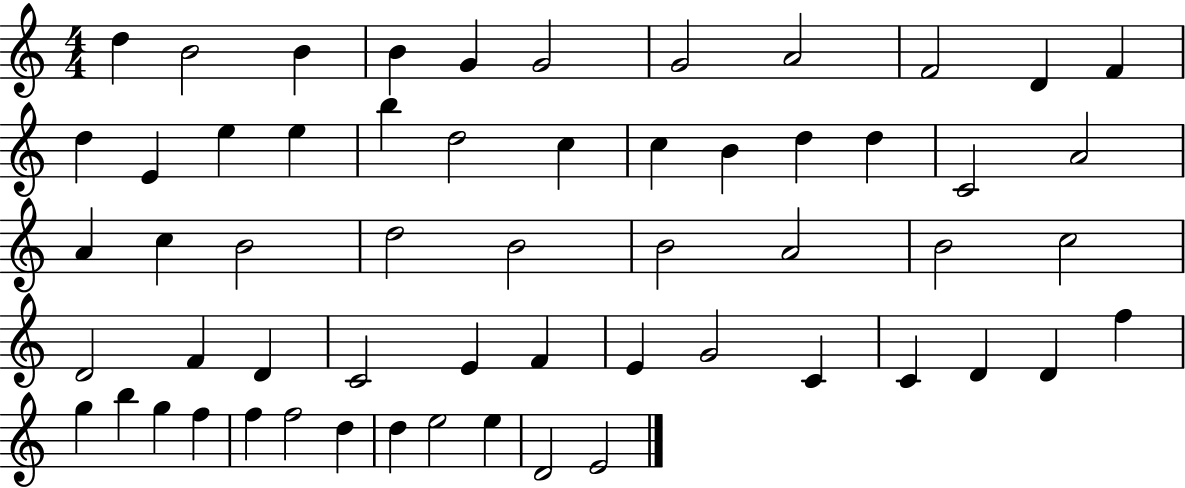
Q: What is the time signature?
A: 4/4